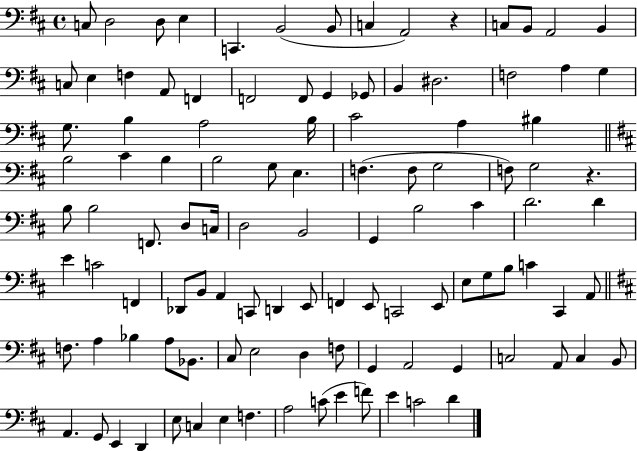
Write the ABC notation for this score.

X:1
T:
M:C
L:1/8
K:D clef=bass
=C, D,4 D, E,2 | =C,,3 (B,,4 B,, | =C,2 A,,4) z2 | =C, B,, A,,4 B,,2 |
=C, E,2 =F,2 A,, =F,,2 | =F,,4 =F,, G,,2 _G,, | B,,2 ^D,6 | =F,4 A,2 G,2 |
G,3/2 B,2 A,4 B,/2 | C4 A,2 ^B,2 ||
K:Bm clef=bass
B,4 C2 B,2 | B,4 G, E,3 | (=F,3 =F, G,4 | =F,) G,4 z3 |
B, B,4 =F,,3/2 D, =C,/2 | D,4 B,,4 | G,,2 B,4 C2 | D6 D2 |
E2 =C4 =F,,2 | _D,, B,, A,,2 =C,, =D,,2 E,, | =F,,2 E,, =C,,4 E,, | E, G, B, =C2 ^C,,2 A,, ||
K:Bm clef=bass
=F,3/2 A,2 _B,2 A, _B,,3/2 | C, E,4 D,2 =F, | G,,2 A,,4 G,,2 | =C,4 A,, =C,2 B,, |
A,,3 G,, E,,2 D,,2 | E, =C,2 E,2 =F,3 | A,4 (=C E2 =F) | E2 =C4 D2 |]